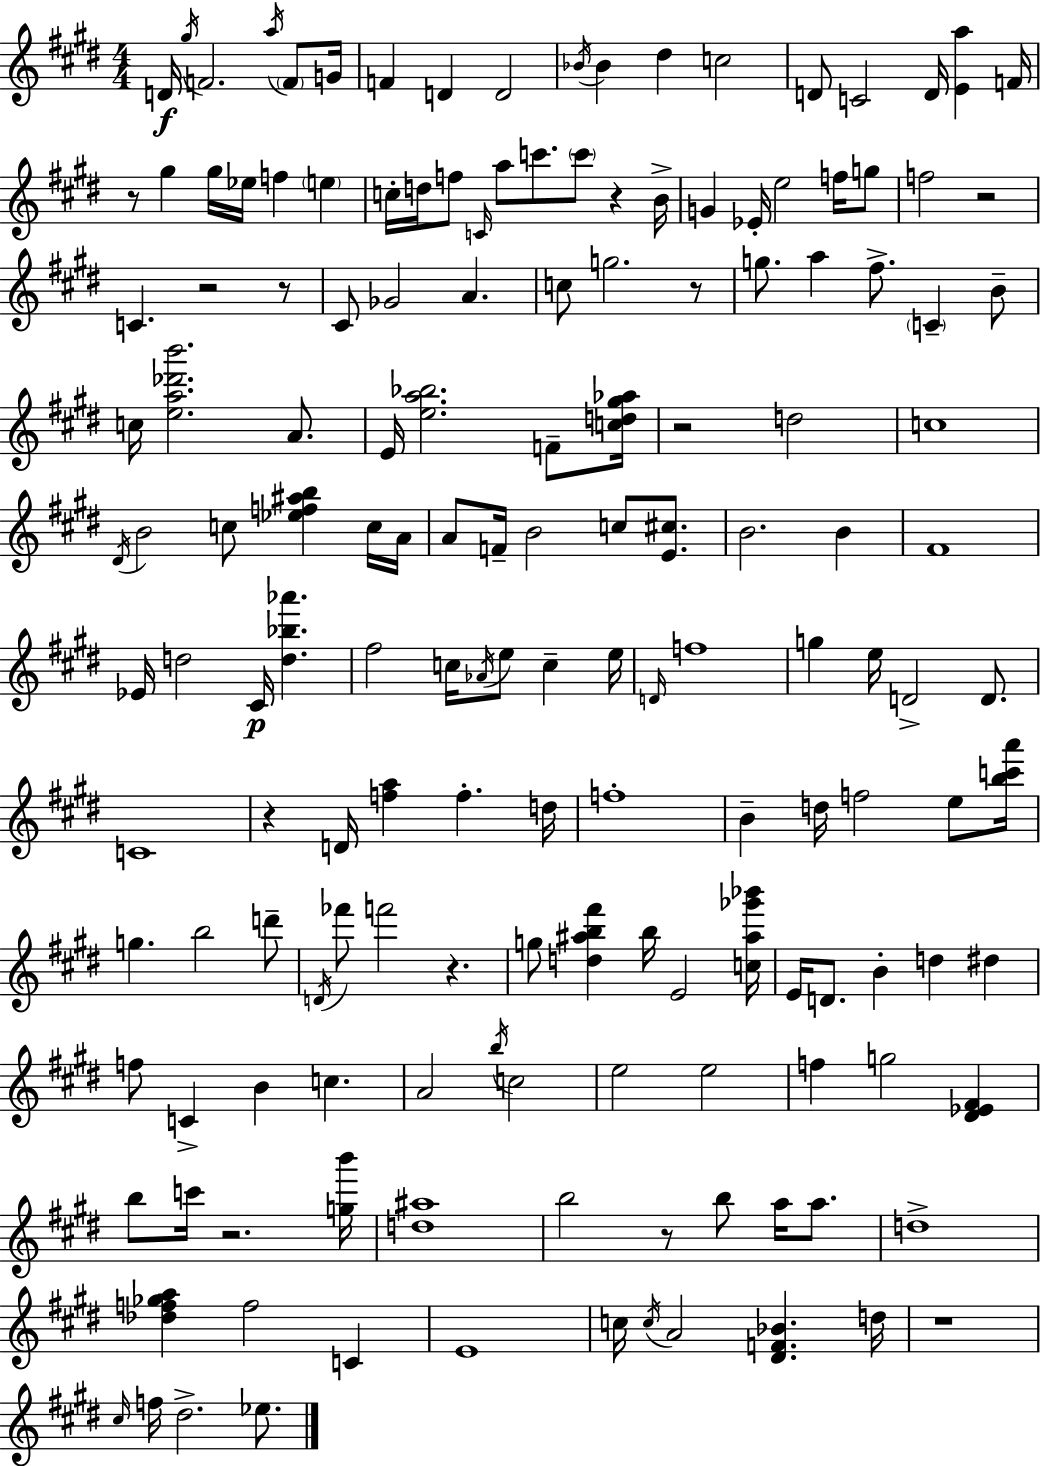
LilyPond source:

{
  \clef treble
  \numericTimeSignature
  \time 4/4
  \key e \major
  d'16\f \acciaccatura { gis''16 } f'2. \acciaccatura { a''16 } \parenthesize f'8 g'16 | f'4 d'4 d'2 | \acciaccatura { bes'16 } bes'4 dis''4 c''2 | d'8 c'2 d'16 <e' a''>4 f'16 | \break r8 gis''4 gis''16 ees''16 f''4 \parenthesize e''4 | c''16-. d''16 f''8 \grace { c'16 } a''8 c'''8. \parenthesize c'''8 r4 b'16-> | g'4 ees'16-. e''2 f''16 g''8 | f''2 r2 | \break c'4. r2 r8 | cis'8 ges'2 a'4. | c''8 g''2. r8 | g''8. a''4 fis''8.-> \parenthesize c'4-- b'8-- | \break c''16 <e'' a'' des''' b'''>2. a'8. | e'16 <e'' a'' bes''>2. f'8-- <c'' d'' gis'' aes''>16 | r2 d''2 | c''1 | \break \acciaccatura { dis'16 } b'2 c''8 <ees'' f'' ais'' b''>4 c''16 a'16 | a'8 f'16-- b'2 c''8 <e' cis''>8. | b'2. b'4 | fis'1 | \break ees'16 d''2 cis'16\p <d'' bes'' aes'''>4. | fis''2 c''16 \acciaccatura { aes'16 } e''8 c''4-- e''16 | \grace { d'16 } f''1 | g''4 e''16 d'2-> d'8. | \break c'1 | r4 d'16 <f'' a''>4 f''4.-. d''16 | f''1-. | b'4-- d''16 f''2 e''8 <b'' c''' a'''>16 | \break g''4. b''2 d'''8-- | \acciaccatura { d'16 } fes'''8 f'''2 r4. | g''8 <d'' ais'' b'' fis'''>4 b''16 e'2 <c'' ais'' ges''' bes'''>16 | e'16 d'8. b'4-. d''4 dis''4 | \break f''8 c'4-> b'4 c''4. | a'2 \acciaccatura { b''16 } c''2 | e''2 e''2 | f''4 g''2 <dis' ees' fis'>4 | \break b''8 c'''16 r2. <g'' b'''>16 | <d'' ais''>1 | b''2 r8 b''8 a''16 a''8. | d''1-> | \break <des'' f'' ges'' a''>4 f''2 c'4 | e'1 | c''16 \acciaccatura { c''16 } a'2 <dis' f' bes'>4. d''16 | r1 | \break \grace { cis''16 } f''16 dis''2.-> ees''8. | \bar "|."
}